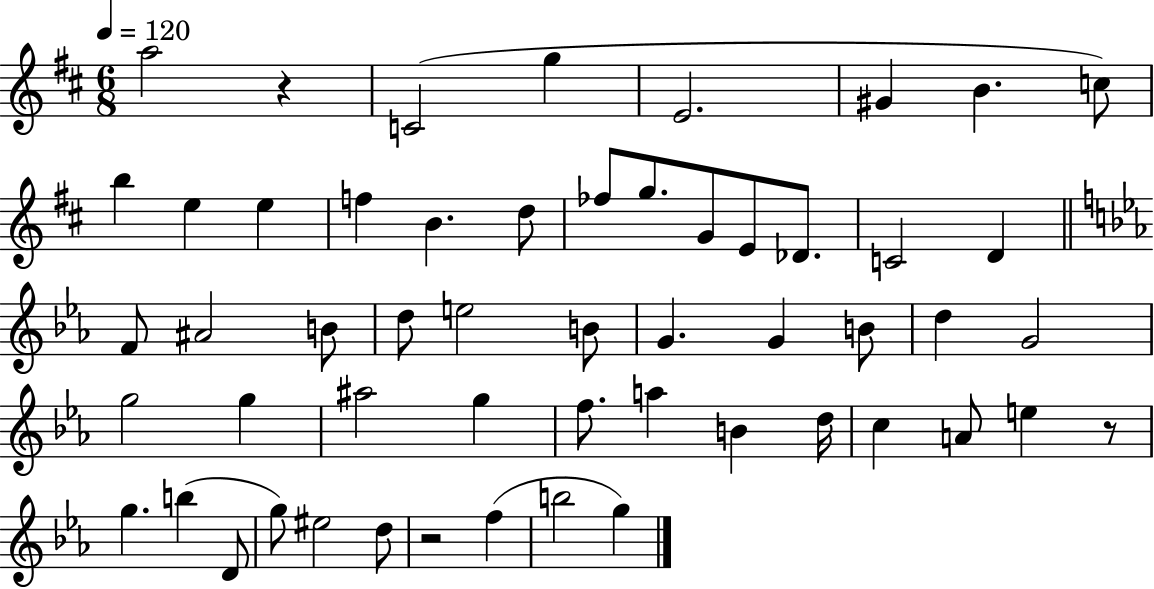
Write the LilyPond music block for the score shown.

{
  \clef treble
  \numericTimeSignature
  \time 6/8
  \key d \major
  \tempo 4 = 120
  a''2 r4 | c'2( g''4 | e'2. | gis'4 b'4. c''8) | \break b''4 e''4 e''4 | f''4 b'4. d''8 | fes''8 g''8. g'8 e'8 des'8. | c'2 d'4 | \break \bar "||" \break \key c \minor f'8 ais'2 b'8 | d''8 e''2 b'8 | g'4. g'4 b'8 | d''4 g'2 | \break g''2 g''4 | ais''2 g''4 | f''8. a''4 b'4 d''16 | c''4 a'8 e''4 r8 | \break g''4. b''4( d'8 | g''8) eis''2 d''8 | r2 f''4( | b''2 g''4) | \break \bar "|."
}